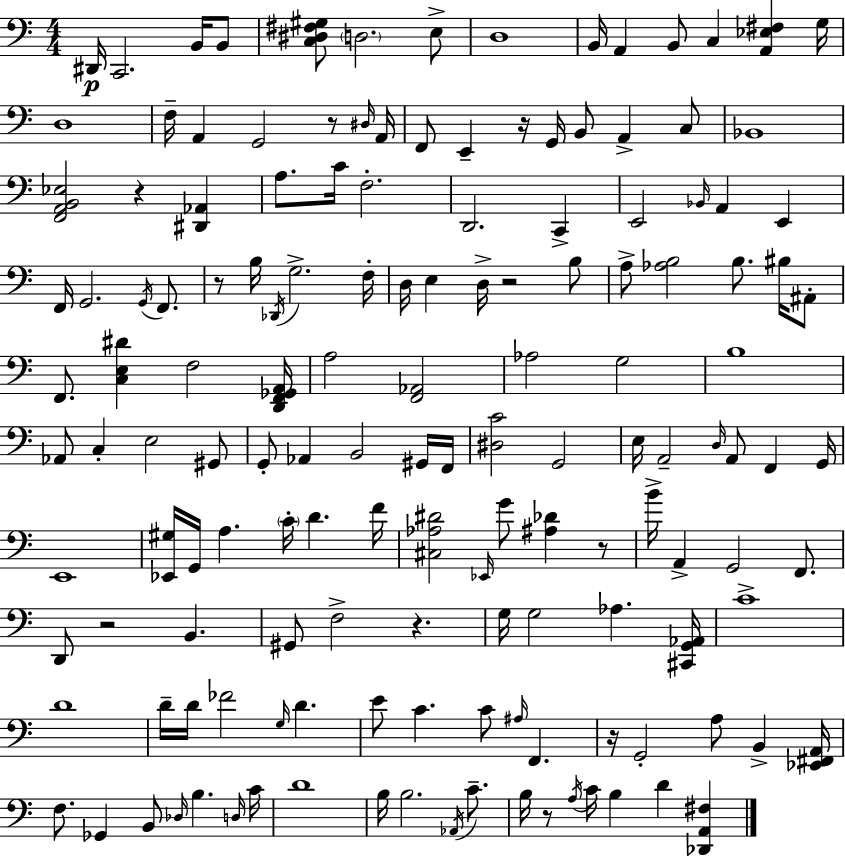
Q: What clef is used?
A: bass